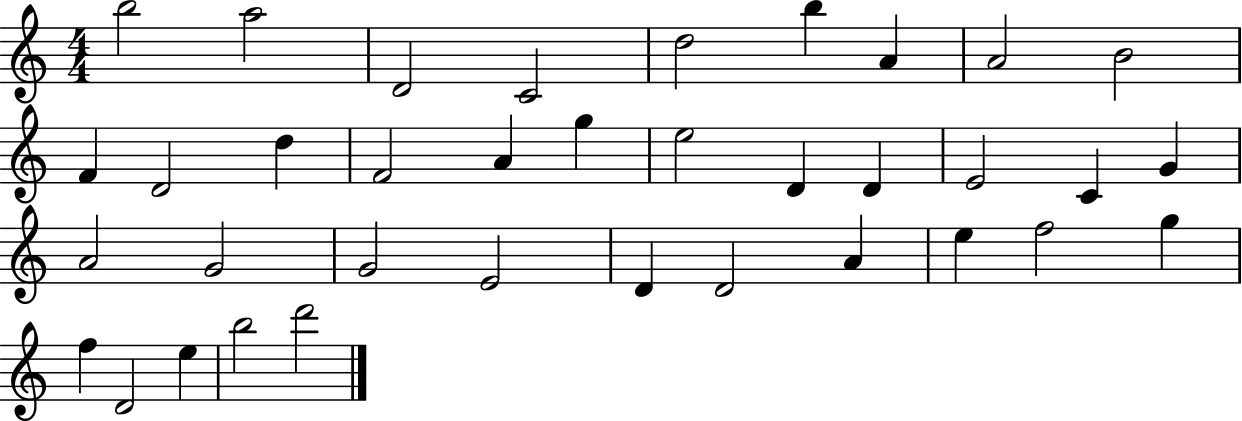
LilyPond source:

{
  \clef treble
  \numericTimeSignature
  \time 4/4
  \key c \major
  b''2 a''2 | d'2 c'2 | d''2 b''4 a'4 | a'2 b'2 | \break f'4 d'2 d''4 | f'2 a'4 g''4 | e''2 d'4 d'4 | e'2 c'4 g'4 | \break a'2 g'2 | g'2 e'2 | d'4 d'2 a'4 | e''4 f''2 g''4 | \break f''4 d'2 e''4 | b''2 d'''2 | \bar "|."
}